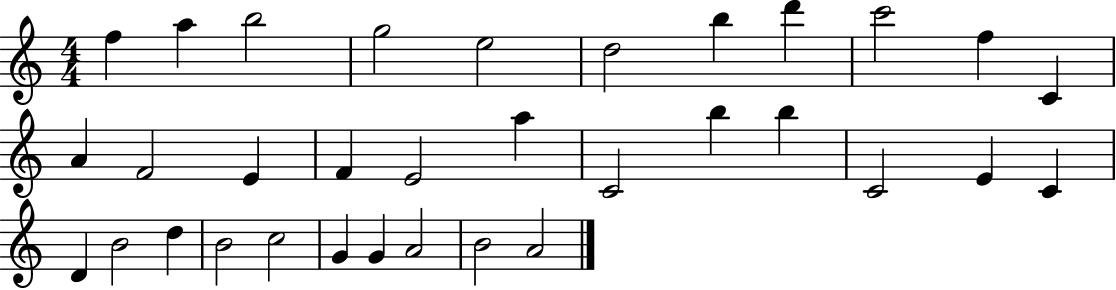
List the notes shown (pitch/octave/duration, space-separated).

F5/q A5/q B5/h G5/h E5/h D5/h B5/q D6/q C6/h F5/q C4/q A4/q F4/h E4/q F4/q E4/h A5/q C4/h B5/q B5/q C4/h E4/q C4/q D4/q B4/h D5/q B4/h C5/h G4/q G4/q A4/h B4/h A4/h